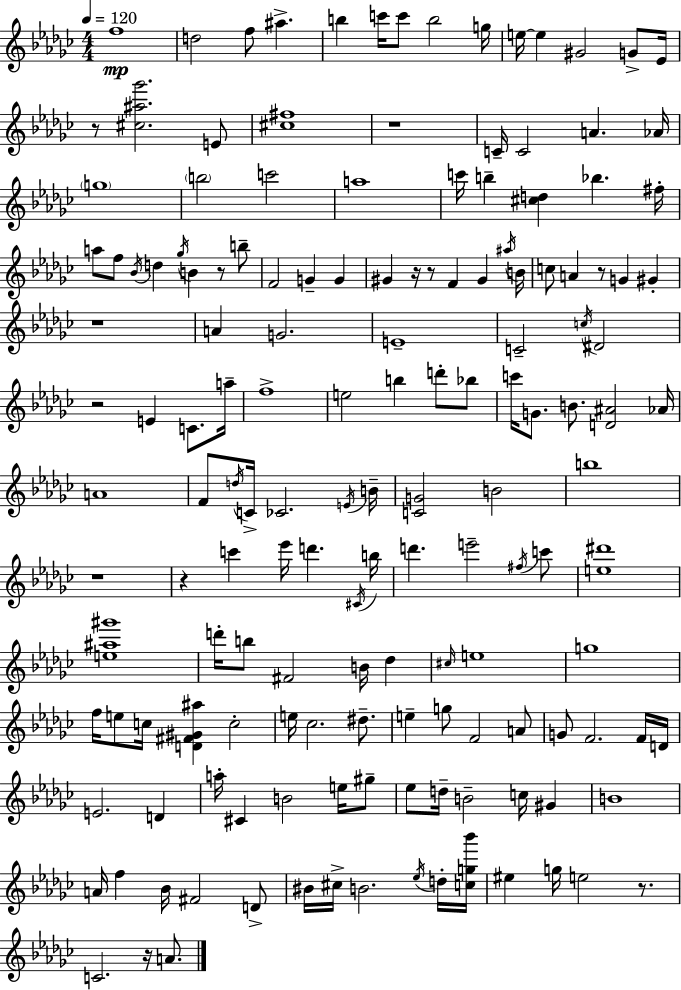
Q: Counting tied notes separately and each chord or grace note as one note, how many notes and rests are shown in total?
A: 154